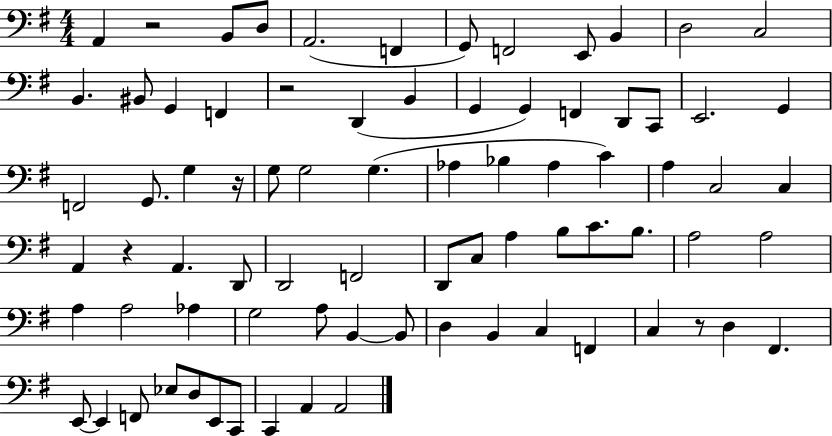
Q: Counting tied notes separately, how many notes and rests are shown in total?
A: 79